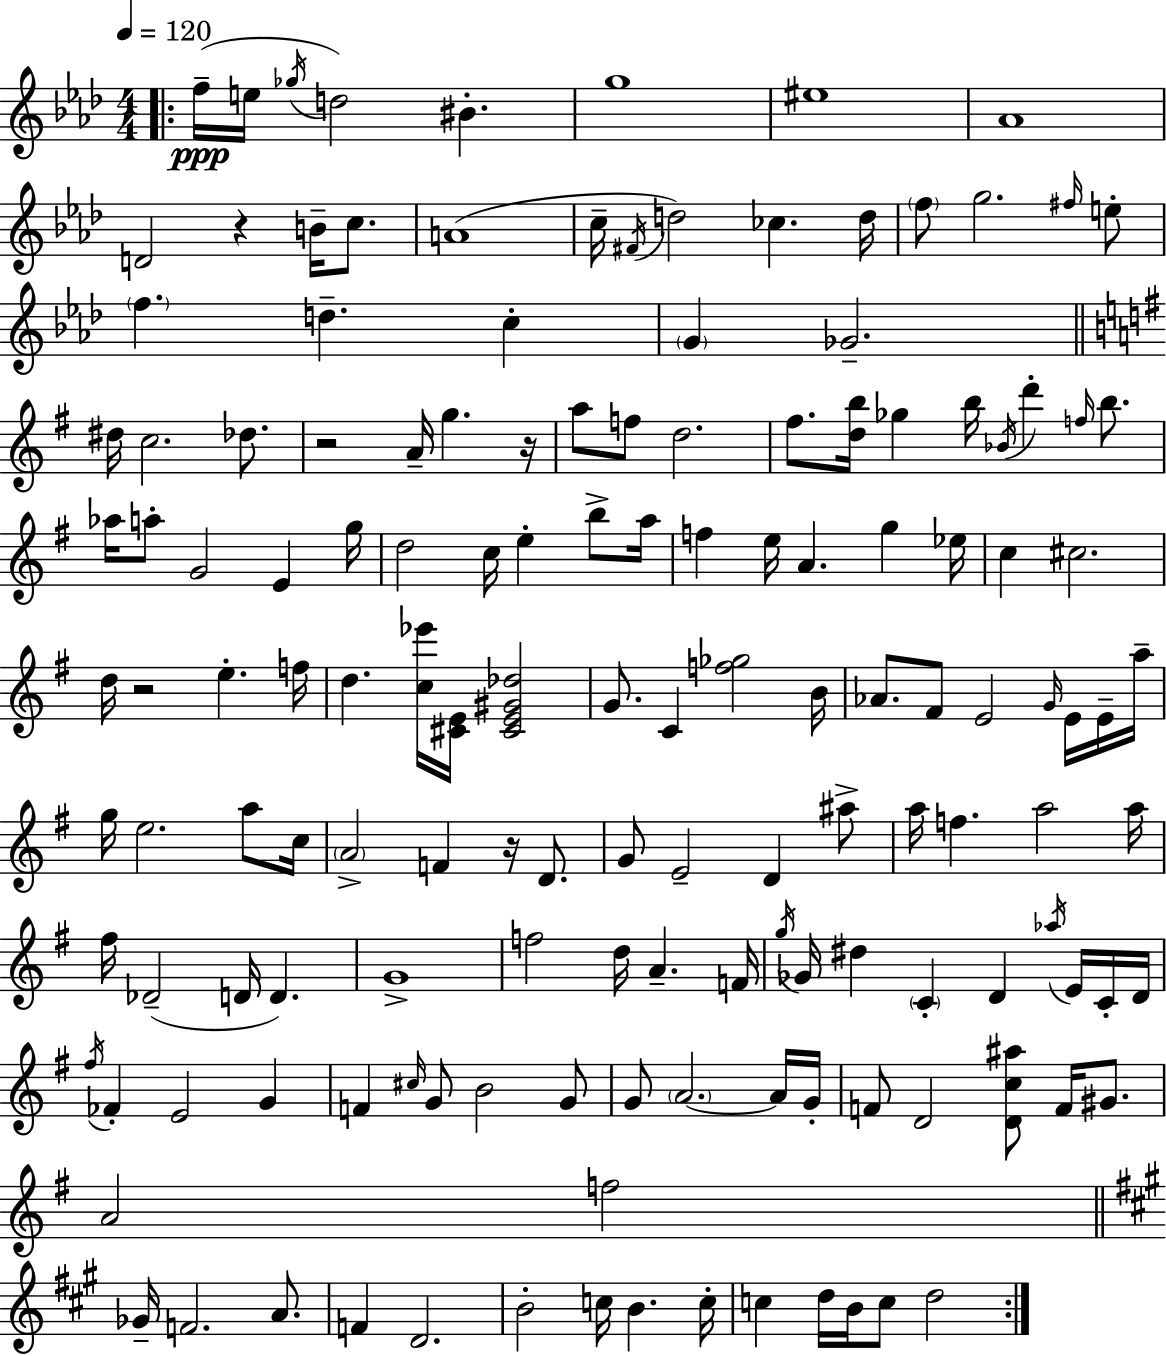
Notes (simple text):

F5/s E5/s {Gb5/s} D5/h B#4/q. G5/w E#5/w Ab4/w D4/h R/q B4/s C5/e. A4/w C5/s {F#4/s} D5/h Cb5/q. D5/s F5/e G5/h. {F#5/s} E5/e F5/q. D5/q. C5/q G4/q Gb4/h. D#5/s C5/h. Db5/e. R/h A4/s G5/q. R/s A5/e F5/e D5/h. F#5/e. [D5,B5]/s Gb5/q B5/s {Bb4/s} D6/q {F5/s} B5/e. Ab5/s A5/e G4/h E4/q G5/s D5/h C5/s E5/q B5/e A5/s F5/q E5/s A4/q. G5/q Eb5/s C5/q C#5/h. D5/s R/h E5/q. F5/s D5/q. [C5,Eb6]/s [C#4,E4]/s [C#4,E4,G#4,Db5]/h G4/e. C4/q [F5,Gb5]/h B4/s Ab4/e. F#4/e E4/h {G4/s} E4/s E4/s A5/s G5/s E5/h. A5/e C5/s A4/h F4/q R/s D4/e. G4/e E4/h D4/q A#5/e A5/s F5/q. A5/h A5/s F#5/s Db4/h D4/s D4/q. G4/w F5/h D5/s A4/q. F4/s {G5/s} Gb4/s D#5/q C4/q D4/q {Ab5/s} E4/s C4/s D4/s {F#5/s} Fb4/q E4/h G4/q F4/q {C#5/s} G4/e B4/h G4/e G4/e A4/h. A4/s G4/s F4/e D4/h [D4,C5,A#5]/e F4/s G#4/e. A4/h F5/h Gb4/s F4/h. A4/e. F4/q D4/h. B4/h C5/s B4/q. C5/s C5/q D5/s B4/s C5/e D5/h